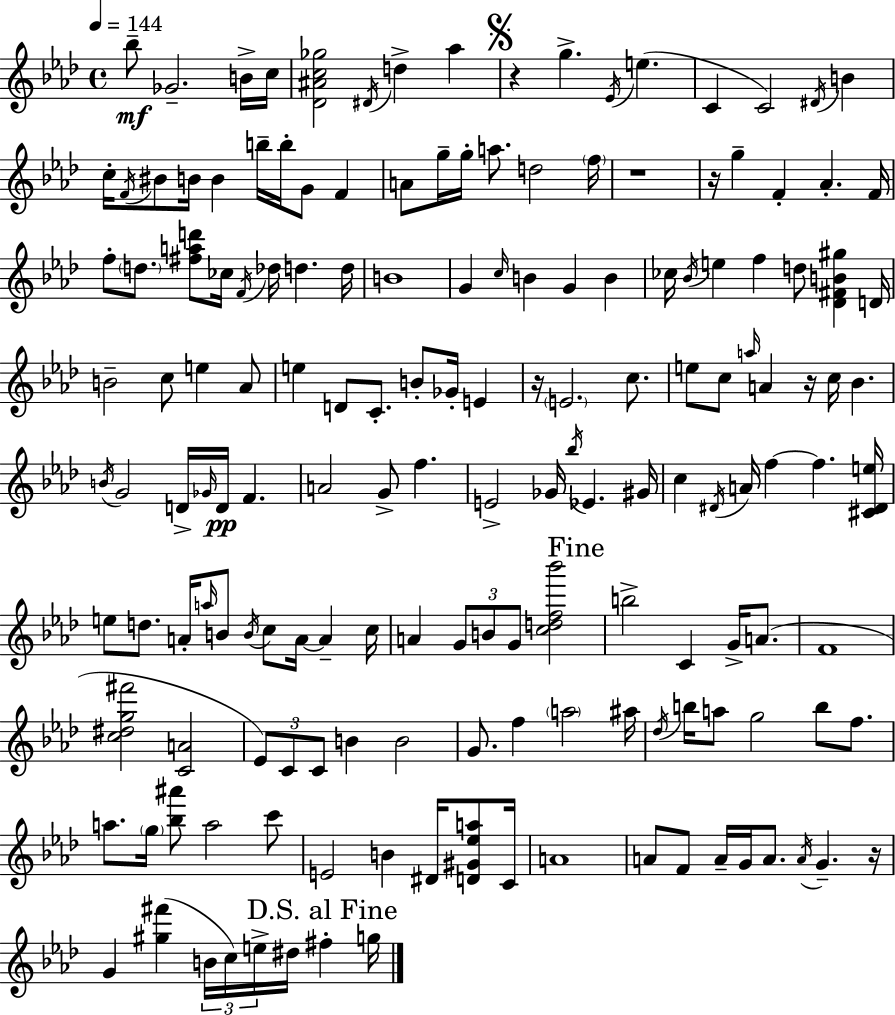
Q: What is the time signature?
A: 4/4